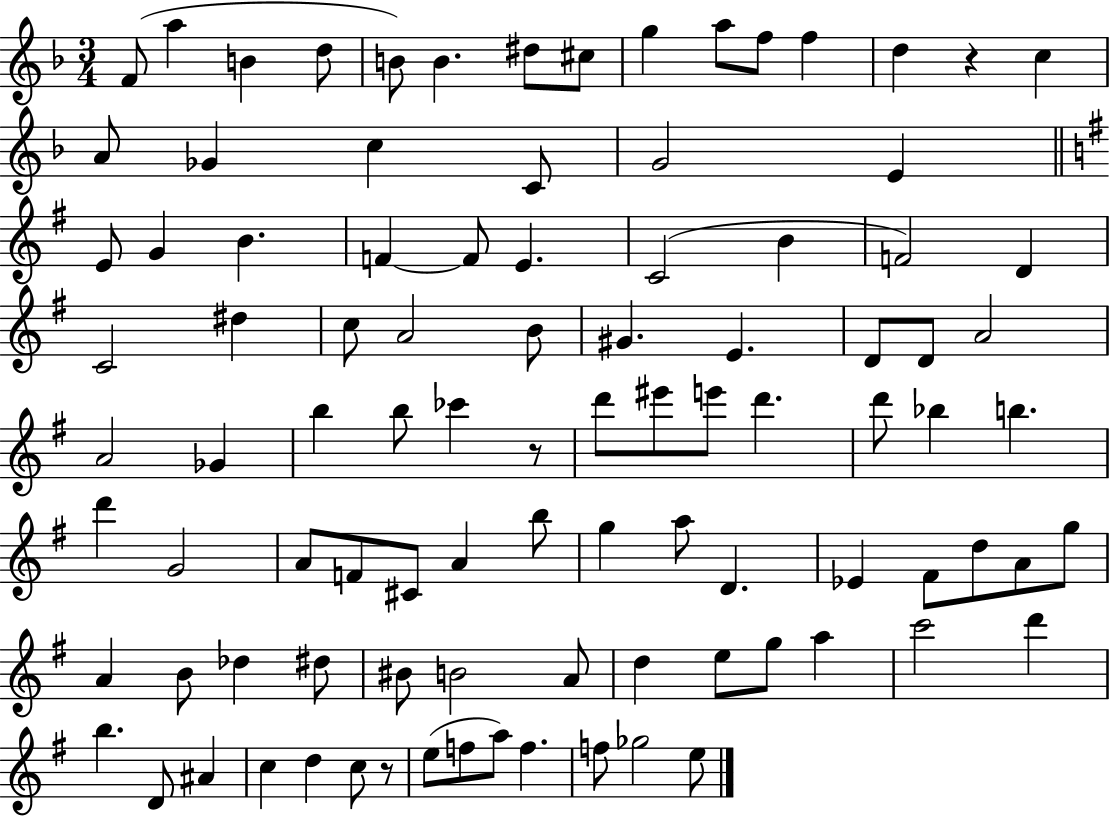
{
  \clef treble
  \numericTimeSignature
  \time 3/4
  \key f \major
  f'8( a''4 b'4 d''8 | b'8) b'4. dis''8 cis''8 | g''4 a''8 f''8 f''4 | d''4 r4 c''4 | \break a'8 ges'4 c''4 c'8 | g'2 e'4 | \bar "||" \break \key g \major e'8 g'4 b'4. | f'4~ f'8 e'4. | c'2( b'4 | f'2) d'4 | \break c'2 dis''4 | c''8 a'2 b'8 | gis'4. e'4. | d'8 d'8 a'2 | \break a'2 ges'4 | b''4 b''8 ces'''4 r8 | d'''8 eis'''8 e'''8 d'''4. | d'''8 bes''4 b''4. | \break d'''4 g'2 | a'8 f'8 cis'8 a'4 b''8 | g''4 a''8 d'4. | ees'4 fis'8 d''8 a'8 g''8 | \break a'4 b'8 des''4 dis''8 | bis'8 b'2 a'8 | d''4 e''8 g''8 a''4 | c'''2 d'''4 | \break b''4. d'8 ais'4 | c''4 d''4 c''8 r8 | e''8( f''8 a''8) f''4. | f''8 ges''2 e''8 | \break \bar "|."
}